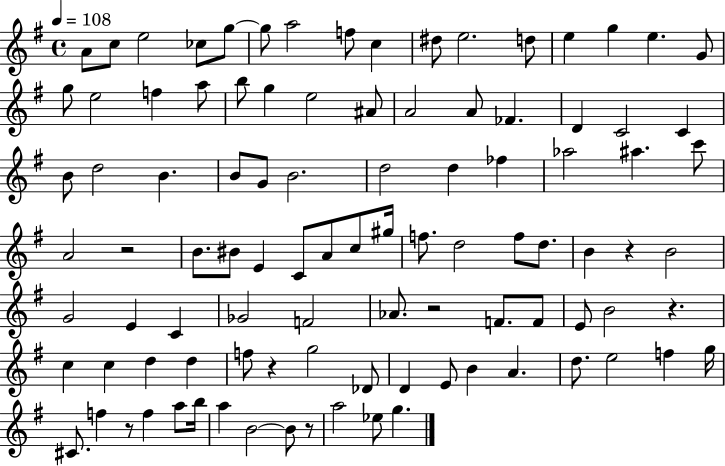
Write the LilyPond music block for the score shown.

{
  \clef treble
  \time 4/4
  \defaultTimeSignature
  \key g \major
  \tempo 4 = 108
  a'8 c''8 e''2 ces''8 g''8~ | g''8 a''2 f''8 c''4 | dis''8 e''2. d''8 | e''4 g''4 e''4. g'8 | \break g''8 e''2 f''4 a''8 | b''8 g''4 e''2 ais'8 | a'2 a'8 fes'4. | d'4 c'2 c'4 | \break b'8 d''2 b'4. | b'8 g'8 b'2. | d''2 d''4 fes''4 | aes''2 ais''4. c'''8 | \break a'2 r2 | b'8. bis'8 e'4 c'8 a'8 c''8 gis''16 | f''8. d''2 f''8 d''8. | b'4 r4 b'2 | \break g'2 e'4 c'4 | ges'2 f'2 | aes'8. r2 f'8. f'8 | e'8 b'2 r4. | \break c''4 c''4 d''4 d''4 | f''8 r4 g''2 des'8 | d'4 e'8 b'4 a'4. | d''8. e''2 f''4 g''16 | \break cis'8. f''4 r8 f''4 a''8 b''16 | a''4 b'2~ b'8 r8 | a''2 ees''8 g''4. | \bar "|."
}